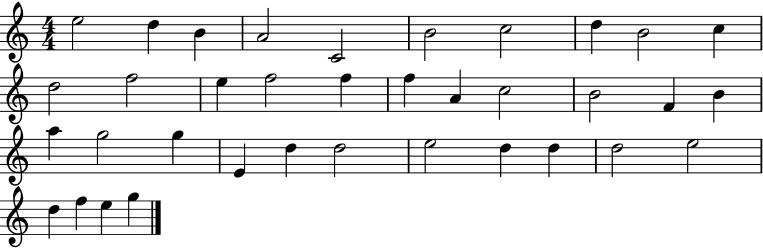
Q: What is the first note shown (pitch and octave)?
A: E5